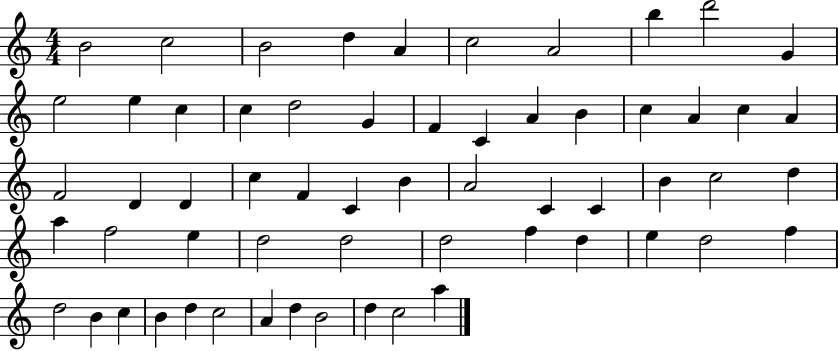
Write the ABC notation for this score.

X:1
T:
M:4/4
L:1/8
K:C
B4 c4 | B4 d2 A2 | c4 A4 | b2 d'4 G2 |
e4 e2 c2 | c2 d4 G2 | F2 C2 A2 B2 | c2 A2 c2 A2 |
F4 D2 D2 | c2 F2 C2 B2 | A4 C2 C2 | B2 c4 d2 |
a2 f4 e2 | d4 d4 | d4 f2 d2 | e2 d4 f2 |
d4 B2 c2 | B2 d2 c4 | A2 d2 B4 | d2 c4 a2 |]